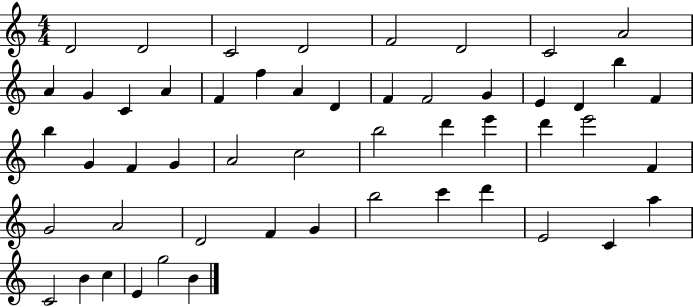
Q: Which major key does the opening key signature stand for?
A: C major